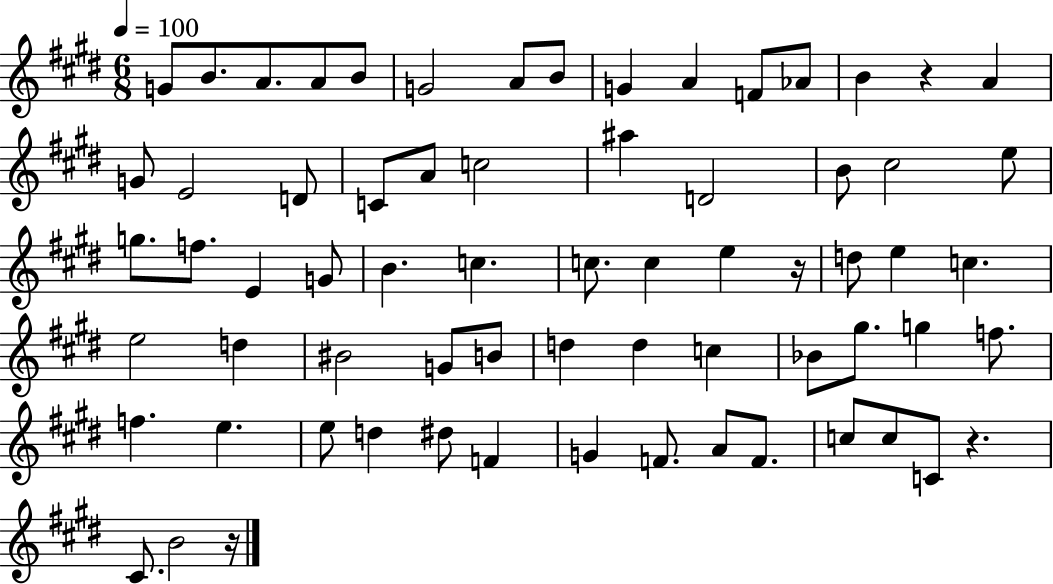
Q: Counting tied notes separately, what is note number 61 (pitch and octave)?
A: C5